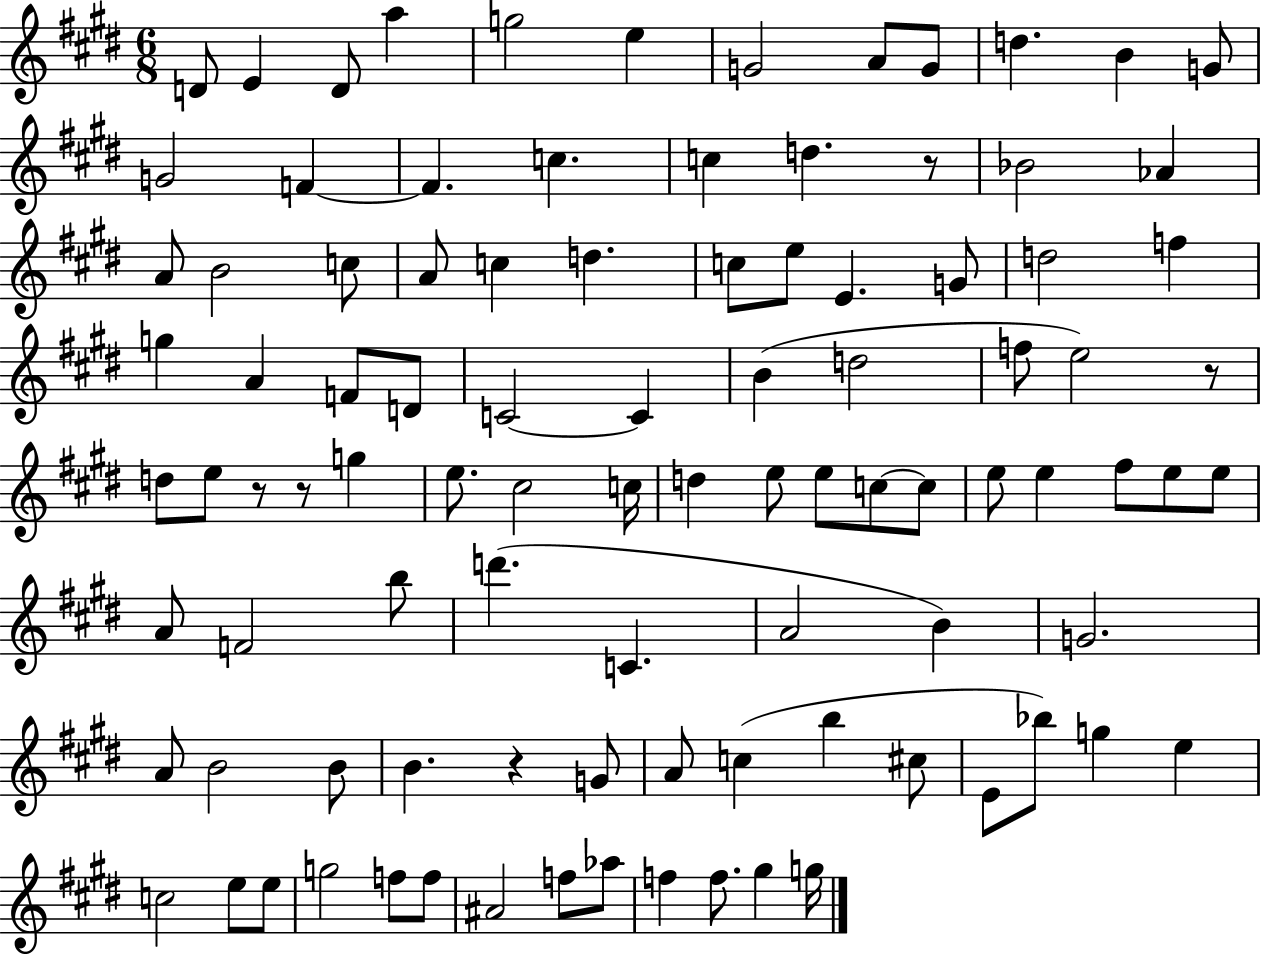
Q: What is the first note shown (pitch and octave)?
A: D4